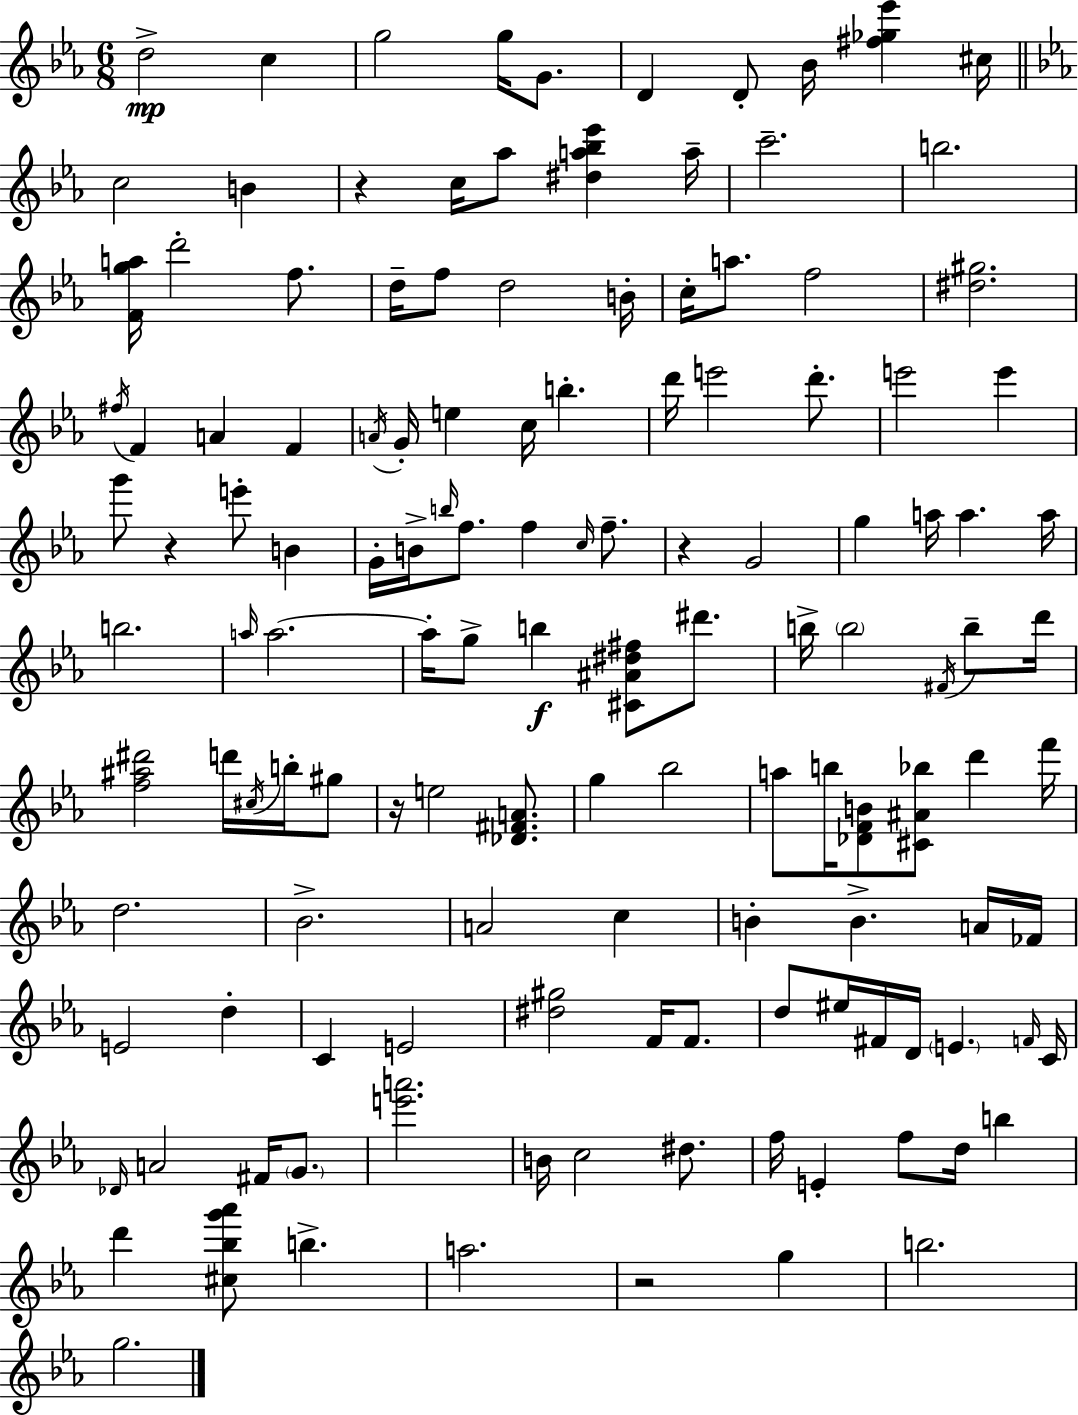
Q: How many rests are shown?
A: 5